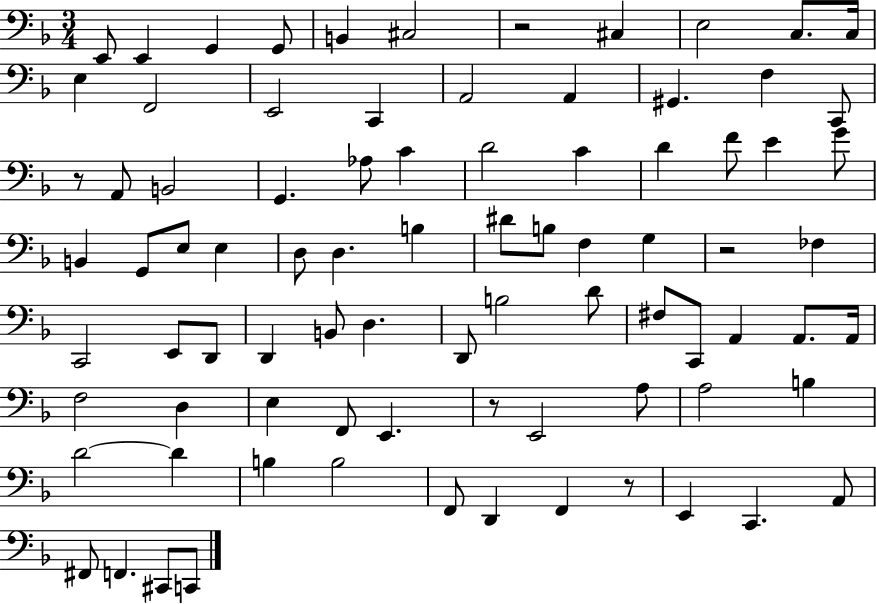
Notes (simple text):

E2/e E2/q G2/q G2/e B2/q C#3/h R/h C#3/q E3/h C3/e. C3/s E3/q F2/h E2/h C2/q A2/h A2/q G#2/q. F3/q C2/e R/e A2/e B2/h G2/q. Ab3/e C4/q D4/h C4/q D4/q F4/e E4/q G4/e B2/q G2/e E3/e E3/q D3/e D3/q. B3/q D#4/e B3/e F3/q G3/q R/h Fb3/q C2/h E2/e D2/e D2/q B2/e D3/q. D2/e B3/h D4/e F#3/e C2/e A2/q A2/e. A2/s F3/h D3/q E3/q F2/e E2/q. R/e E2/h A3/e A3/h B3/q D4/h D4/q B3/q B3/h F2/e D2/q F2/q R/e E2/q C2/q. A2/e F#2/e F2/q. C#2/e C2/e